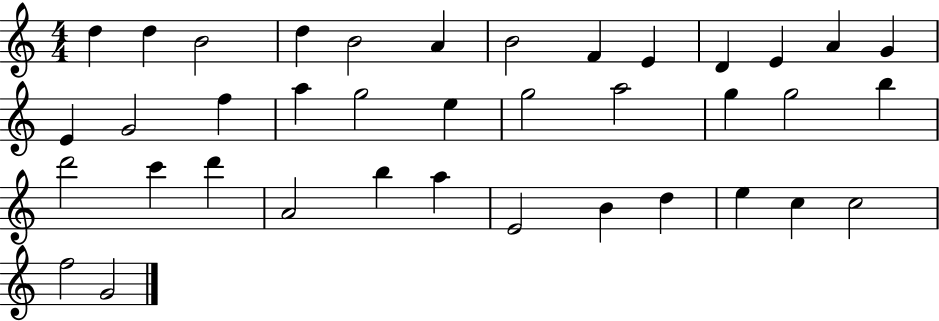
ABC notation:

X:1
T:
M:4/4
L:1/8
K:C
d2 d2 B4 | d2 B4 A2 | B4 F2 E2 | D2 E2 A2 G2 |
E2 G4 f2 | a2 g4 e2 | g4 a4 | g2 g4 b2 |
d'4 c'2 d'2 | A4 b2 a2 | E4 B2 d2 | e2 c2 c4 |
f4 G4 |]